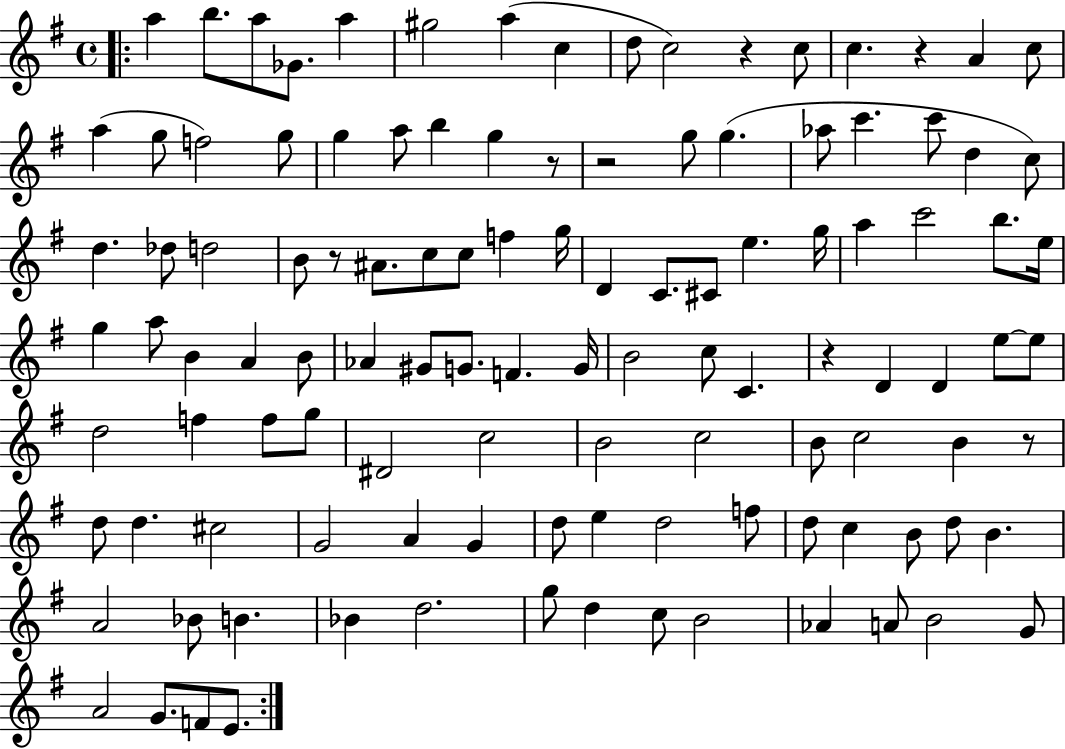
{
  \clef treble
  \time 4/4
  \defaultTimeSignature
  \key g \major
  \repeat volta 2 { \bar ".|:" a''4 b''8. a''8 ges'8. a''4 | gis''2 a''4( c''4 | d''8 c''2) r4 c''8 | c''4. r4 a'4 c''8 | \break a''4( g''8 f''2) g''8 | g''4 a''8 b''4 g''4 r8 | r2 g''8 g''4.( | aes''8 c'''4. c'''8 d''4 c''8) | \break d''4. des''8 d''2 | b'8 r8 ais'8. c''8 c''8 f''4 g''16 | d'4 c'8. cis'8 e''4. g''16 | a''4 c'''2 b''8. e''16 | \break g''4 a''8 b'4 a'4 b'8 | aes'4 gis'8 g'8. f'4. g'16 | b'2 c''8 c'4. | r4 d'4 d'4 e''8~ e''8 | \break d''2 f''4 f''8 g''8 | dis'2 c''2 | b'2 c''2 | b'8 c''2 b'4 r8 | \break d''8 d''4. cis''2 | g'2 a'4 g'4 | d''8 e''4 d''2 f''8 | d''8 c''4 b'8 d''8 b'4. | \break a'2 bes'8 b'4. | bes'4 d''2. | g''8 d''4 c''8 b'2 | aes'4 a'8 b'2 g'8 | \break a'2 g'8. f'8 e'8. | }
}